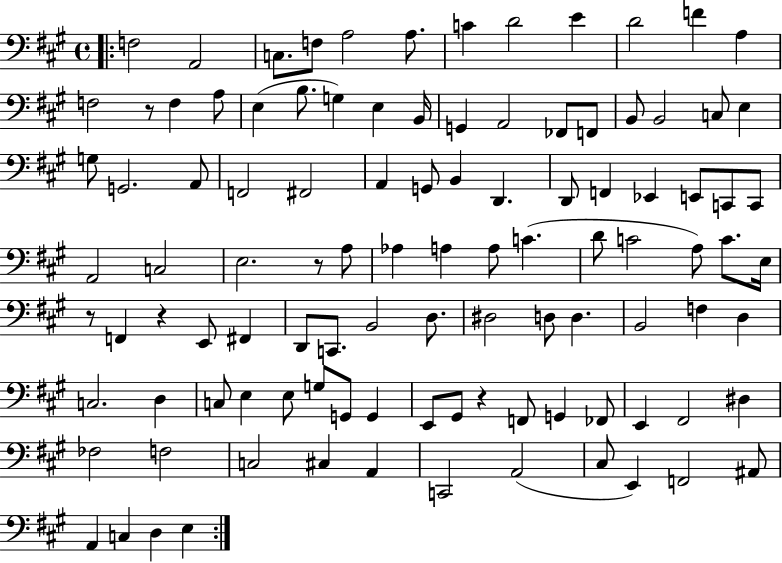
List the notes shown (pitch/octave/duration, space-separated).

F3/h A2/h C3/e. F3/e A3/h A3/e. C4/q D4/h E4/q D4/h F4/q A3/q F3/h R/e F3/q A3/e E3/q B3/e. G3/q E3/q B2/s G2/q A2/h Fb2/e F2/e B2/e B2/h C3/e E3/q G3/e G2/h. A2/e F2/h F#2/h A2/q G2/e B2/q D2/q. D2/e F2/q Eb2/q E2/e C2/e C2/e A2/h C3/h E3/h. R/e A3/e Ab3/q A3/q A3/e C4/q. D4/e C4/h A3/e C4/e. E3/s R/e F2/q R/q E2/e F#2/q D2/e C2/e. B2/h D3/e. D#3/h D3/e D3/q. B2/h F3/q D3/q C3/h. D3/q C3/e E3/q E3/e G3/e G2/e G2/q E2/e G#2/e R/q F2/e G2/q Fb2/e E2/q F#2/h D#3/q Fb3/h F3/h C3/h C#3/q A2/q C2/h A2/h C#3/e E2/q F2/h A#2/e A2/q C3/q D3/q E3/q